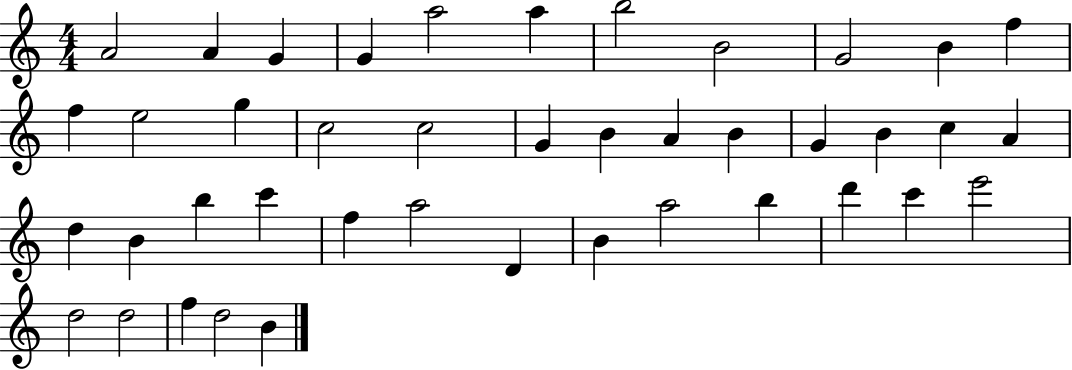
{
  \clef treble
  \numericTimeSignature
  \time 4/4
  \key c \major
  a'2 a'4 g'4 | g'4 a''2 a''4 | b''2 b'2 | g'2 b'4 f''4 | \break f''4 e''2 g''4 | c''2 c''2 | g'4 b'4 a'4 b'4 | g'4 b'4 c''4 a'4 | \break d''4 b'4 b''4 c'''4 | f''4 a''2 d'4 | b'4 a''2 b''4 | d'''4 c'''4 e'''2 | \break d''2 d''2 | f''4 d''2 b'4 | \bar "|."
}